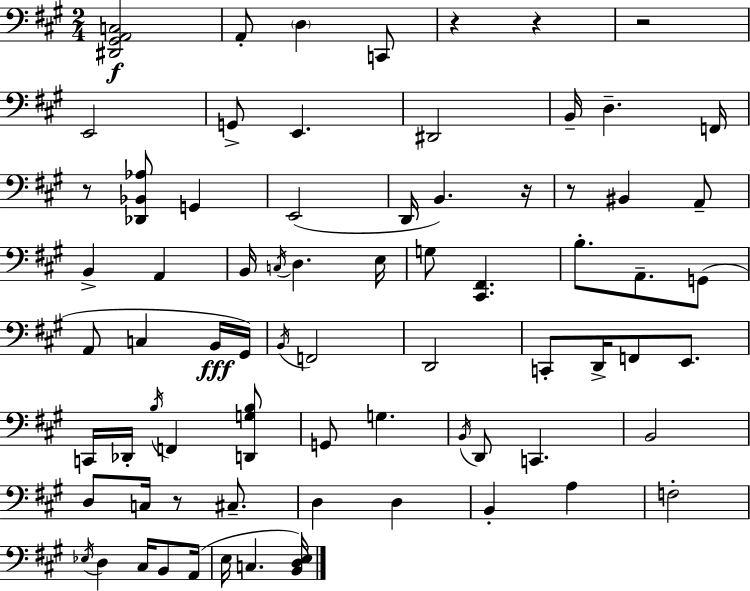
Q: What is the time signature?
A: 2/4